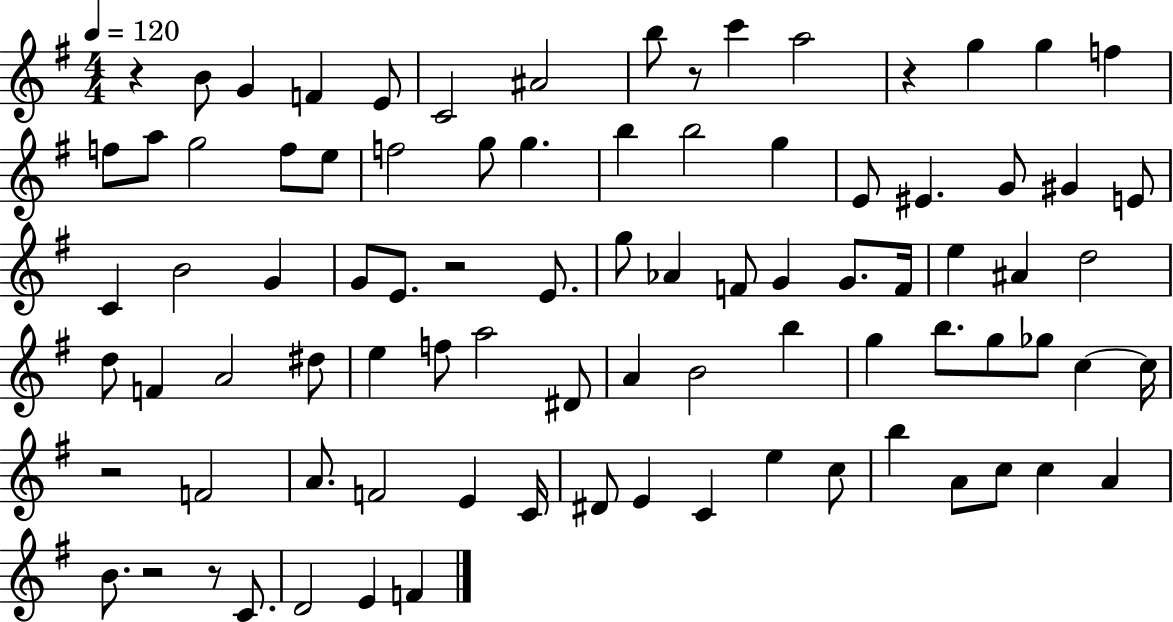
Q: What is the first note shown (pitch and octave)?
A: B4